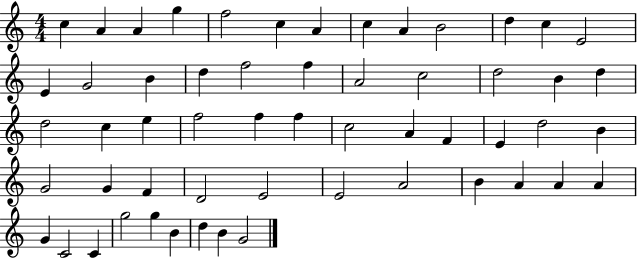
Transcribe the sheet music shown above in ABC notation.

X:1
T:
M:4/4
L:1/8
K:C
c2 A2 A2 g2 | f4 c2 A2 | c2 A2 B4 | d2 c2 E4 |
E2 G4 B2 | d2 f4 f2 | A4 c4 | d4 B2 d2 |
d4 c2 e2 | f4 f2 f2 | c4 A2 F2 | E2 d4 B2 |
G4 G2 F2 | D4 E4 | E4 A4 | B2 A2 A2 A2 |
G2 C4 C2 | g4 g2 B2 | d2 B2 G4 |]